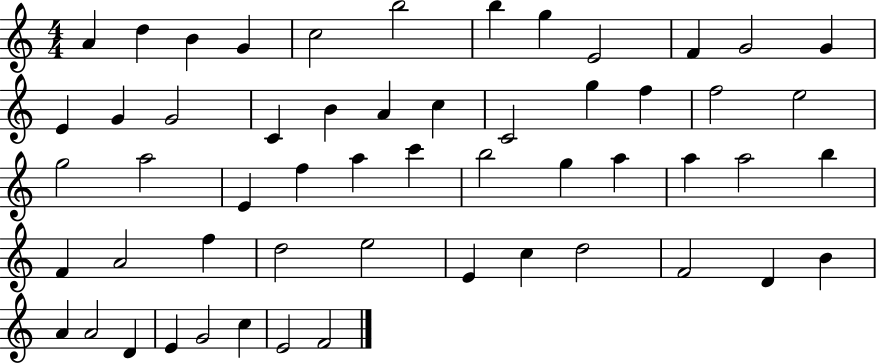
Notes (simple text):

A4/q D5/q B4/q G4/q C5/h B5/h B5/q G5/q E4/h F4/q G4/h G4/q E4/q G4/q G4/h C4/q B4/q A4/q C5/q C4/h G5/q F5/q F5/h E5/h G5/h A5/h E4/q F5/q A5/q C6/q B5/h G5/q A5/q A5/q A5/h B5/q F4/q A4/h F5/q D5/h E5/h E4/q C5/q D5/h F4/h D4/q B4/q A4/q A4/h D4/q E4/q G4/h C5/q E4/h F4/h